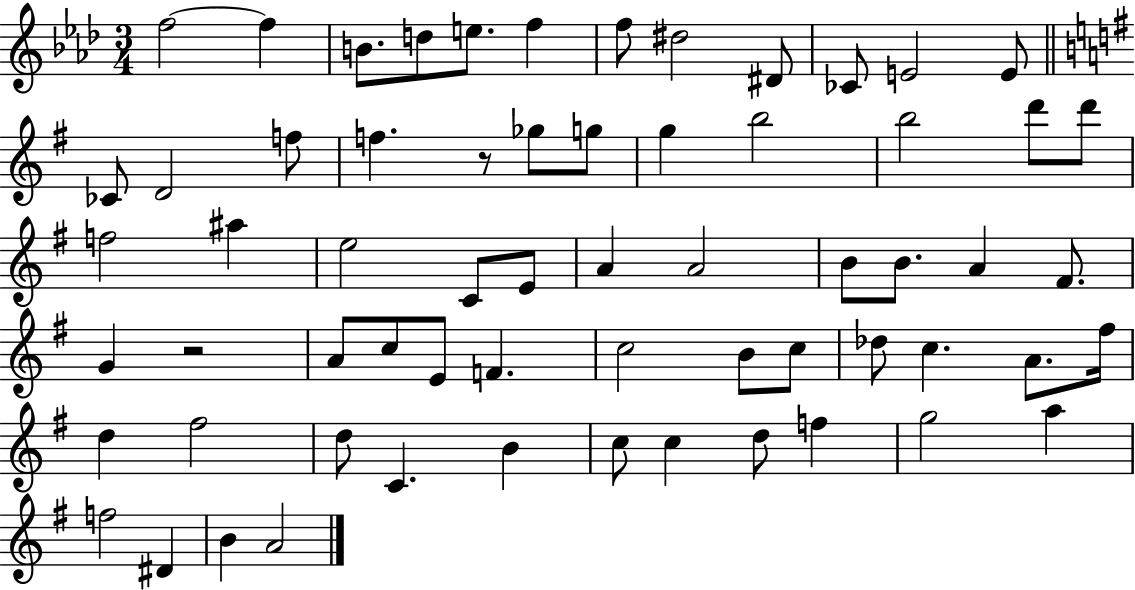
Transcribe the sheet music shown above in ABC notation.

X:1
T:
M:3/4
L:1/8
K:Ab
f4- f2 | =B3/2 =d =e3/2 f2 | f ^d4 ^D | _C =E4 =E ||
K:Em
_C D4 =f | =f3 z _g =g | g2 b4 | b4 d' d' |
=f4 ^a2 | e4 C E | A2 A4 | B B3/2 A2 F3/2 |
G2 z4 | A c E =F3 | c4 B c | _d c3 A3/2 f/2 |
d2 f4 | d C3 B2 | c c2 d =f2 | g4 a2 |
=f4 ^D2 | B2 A4 |]